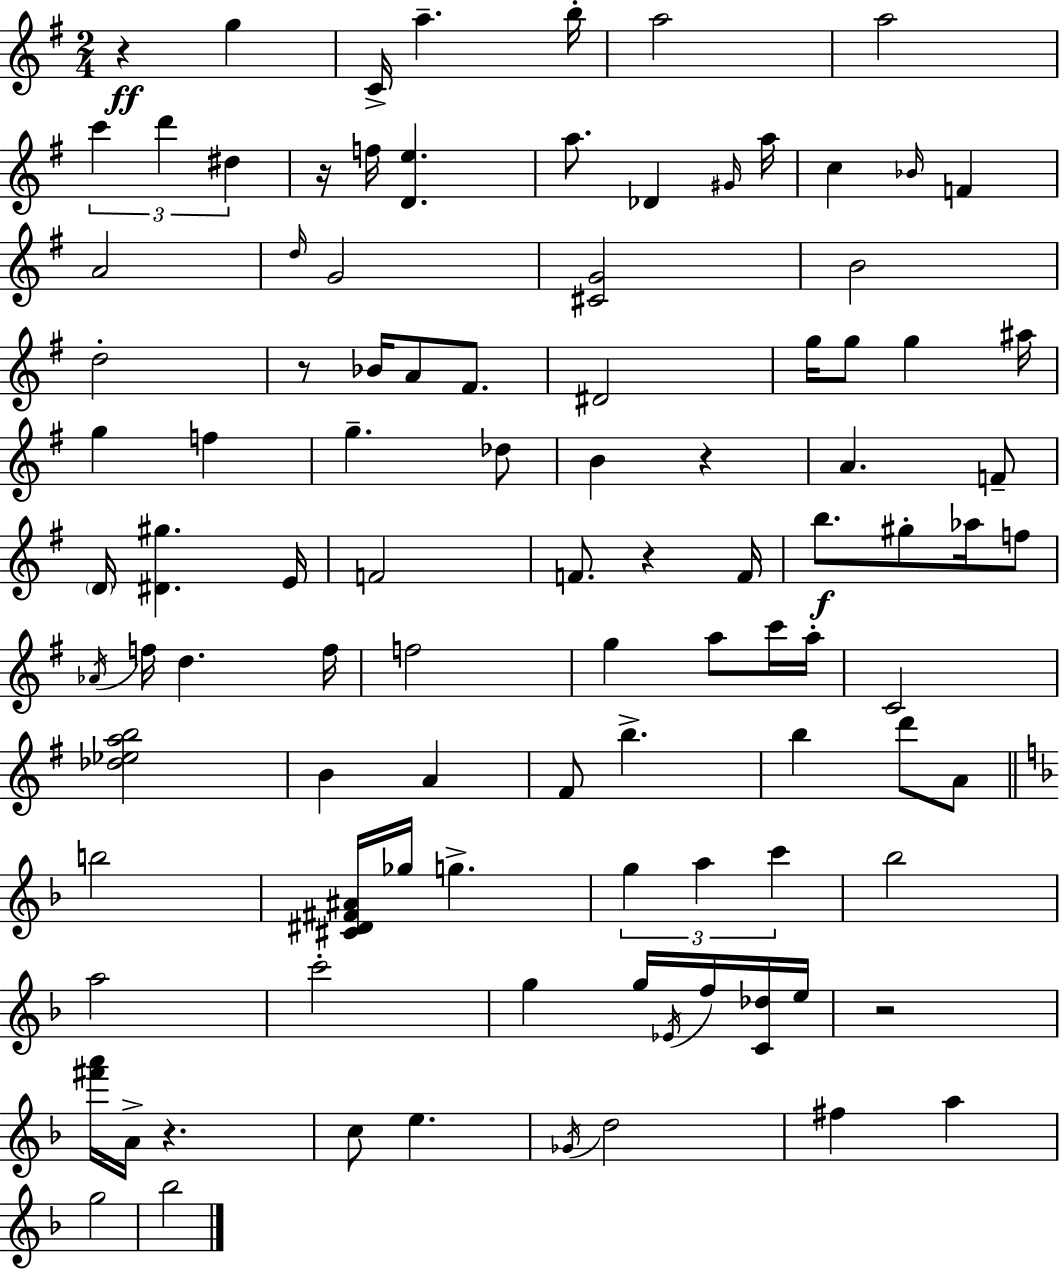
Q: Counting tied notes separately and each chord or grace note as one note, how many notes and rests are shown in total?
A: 100